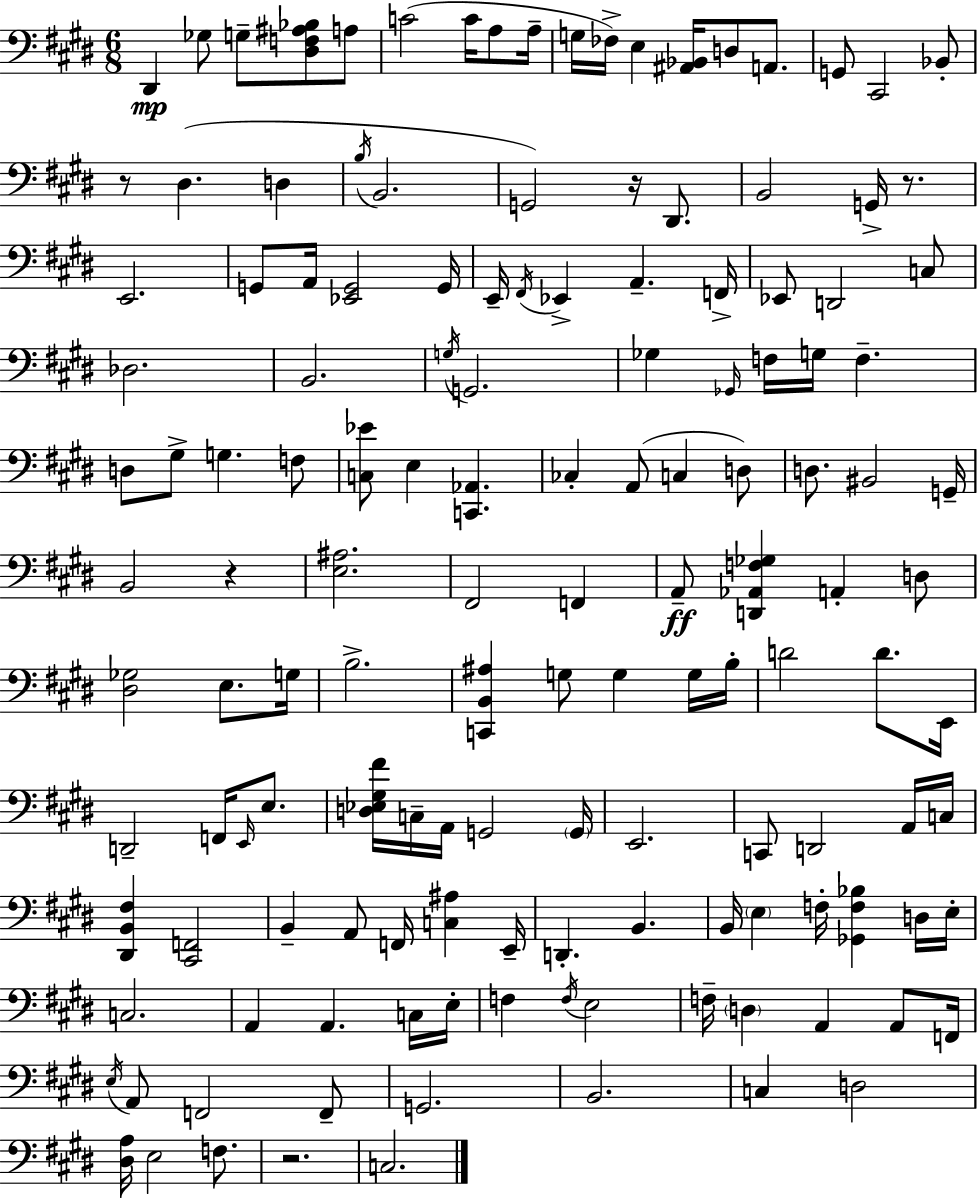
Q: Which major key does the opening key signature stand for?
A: E major